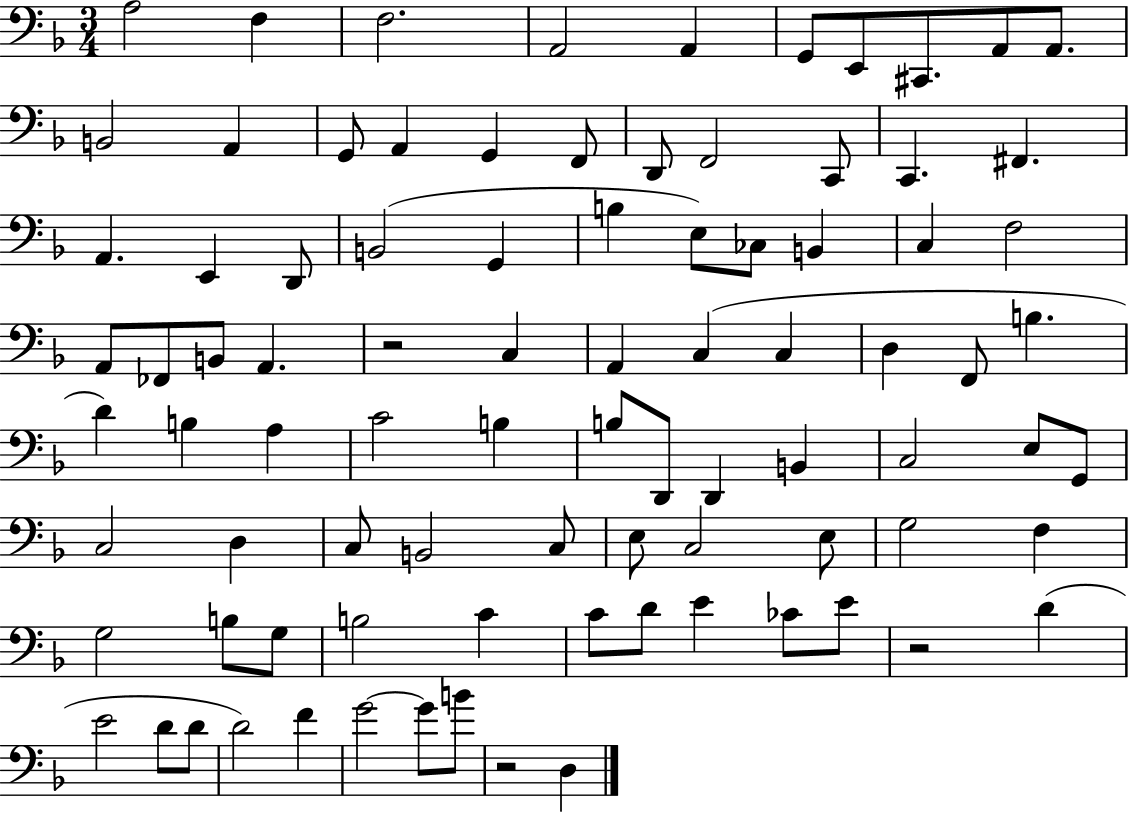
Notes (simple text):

A3/h F3/q F3/h. A2/h A2/q G2/e E2/e C#2/e. A2/e A2/e. B2/h A2/q G2/e A2/q G2/q F2/e D2/e F2/h C2/e C2/q. F#2/q. A2/q. E2/q D2/e B2/h G2/q B3/q E3/e Cb3/e B2/q C3/q F3/h A2/e Fb2/e B2/e A2/q. R/h C3/q A2/q C3/q C3/q D3/q F2/e B3/q. D4/q B3/q A3/q C4/h B3/q B3/e D2/e D2/q B2/q C3/h E3/e G2/e C3/h D3/q C3/e B2/h C3/e E3/e C3/h E3/e G3/h F3/q G3/h B3/e G3/e B3/h C4/q C4/e D4/e E4/q Cb4/e E4/e R/h D4/q E4/h D4/e D4/e D4/h F4/q G4/h G4/e B4/e R/h D3/q